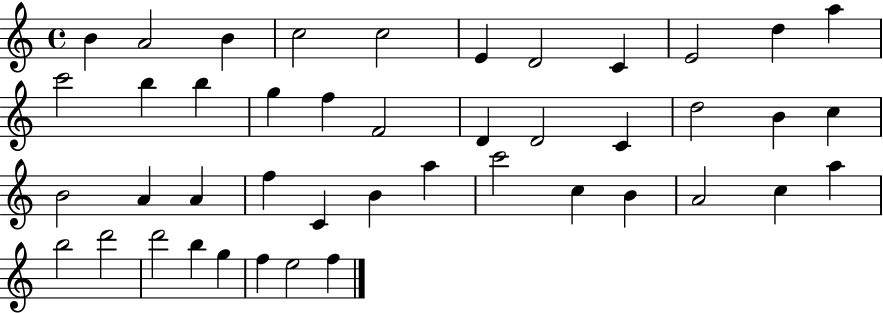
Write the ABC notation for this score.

X:1
T:
M:C
L:1/8
K:C
B2 A4 B2 | c4 c4 | E2 D4 C2 | E4 d2 a2 |
c'4 b2 b2 | g2 f2 F4 | D2 D4 C2 | d4 B2 c2 |
B4 A2 A2 | f2 C2 B2 a2 | c'4 c2 B2 | A4 c2 a2 |
b4 d'4 | d'4 b2 g2 | f2 e4 f2 |]